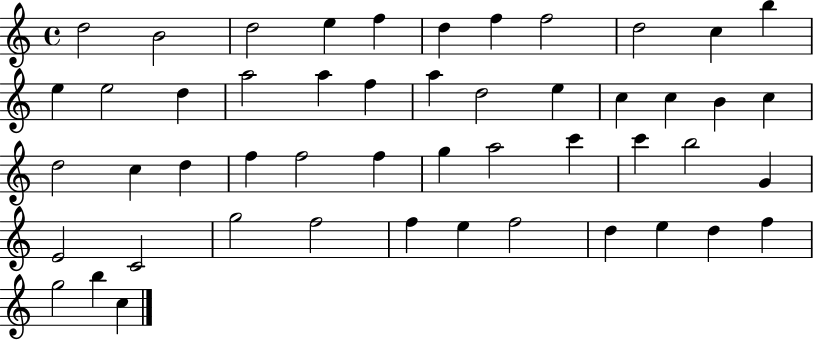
D5/h B4/h D5/h E5/q F5/q D5/q F5/q F5/h D5/h C5/q B5/q E5/q E5/h D5/q A5/h A5/q F5/q A5/q D5/h E5/q C5/q C5/q B4/q C5/q D5/h C5/q D5/q F5/q F5/h F5/q G5/q A5/h C6/q C6/q B5/h G4/q E4/h C4/h G5/h F5/h F5/q E5/q F5/h D5/q E5/q D5/q F5/q G5/h B5/q C5/q